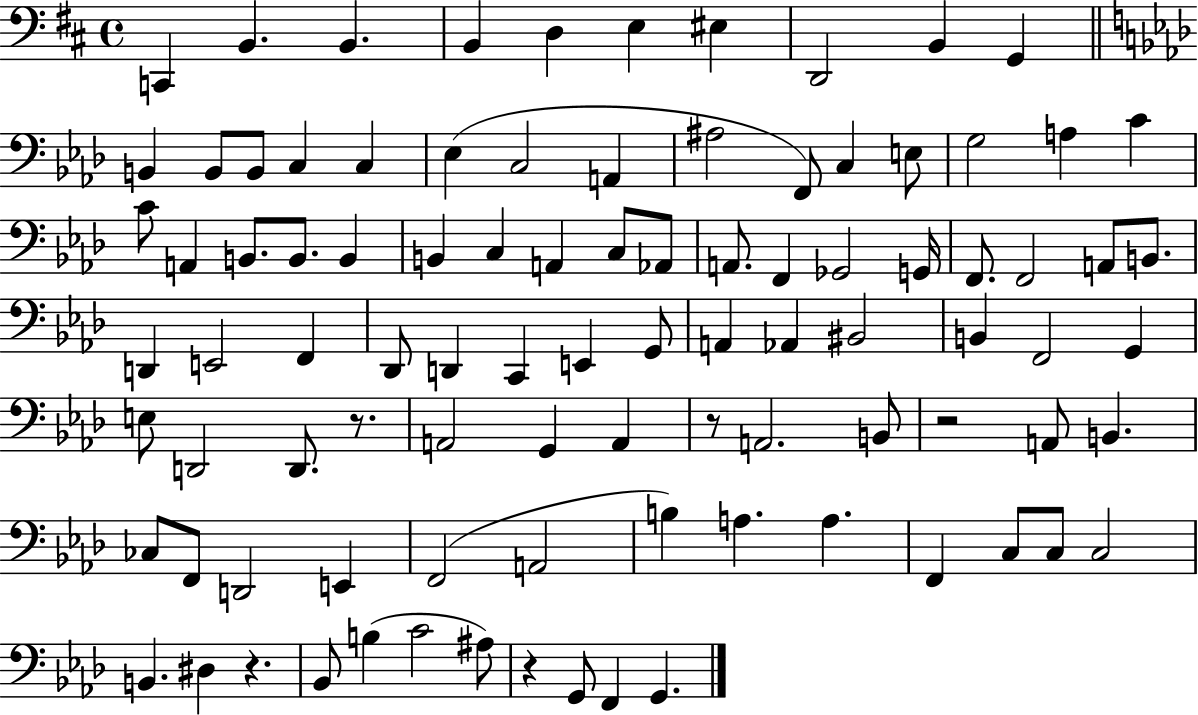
C2/q B2/q. B2/q. B2/q D3/q E3/q E#3/q D2/h B2/q G2/q B2/q B2/e B2/e C3/q C3/q Eb3/q C3/h A2/q A#3/h F2/e C3/q E3/e G3/h A3/q C4/q C4/e A2/q B2/e. B2/e. B2/q B2/q C3/q A2/q C3/e Ab2/e A2/e. F2/q Gb2/h G2/s F2/e. F2/h A2/e B2/e. D2/q E2/h F2/q Db2/e D2/q C2/q E2/q G2/e A2/q Ab2/q B#2/h B2/q F2/h G2/q E3/e D2/h D2/e. R/e. A2/h G2/q A2/q R/e A2/h. B2/e R/h A2/e B2/q. Cb3/e F2/e D2/h E2/q F2/h A2/h B3/q A3/q. A3/q. F2/q C3/e C3/e C3/h B2/q. D#3/q R/q. Bb2/e B3/q C4/h A#3/e R/q G2/e F2/q G2/q.